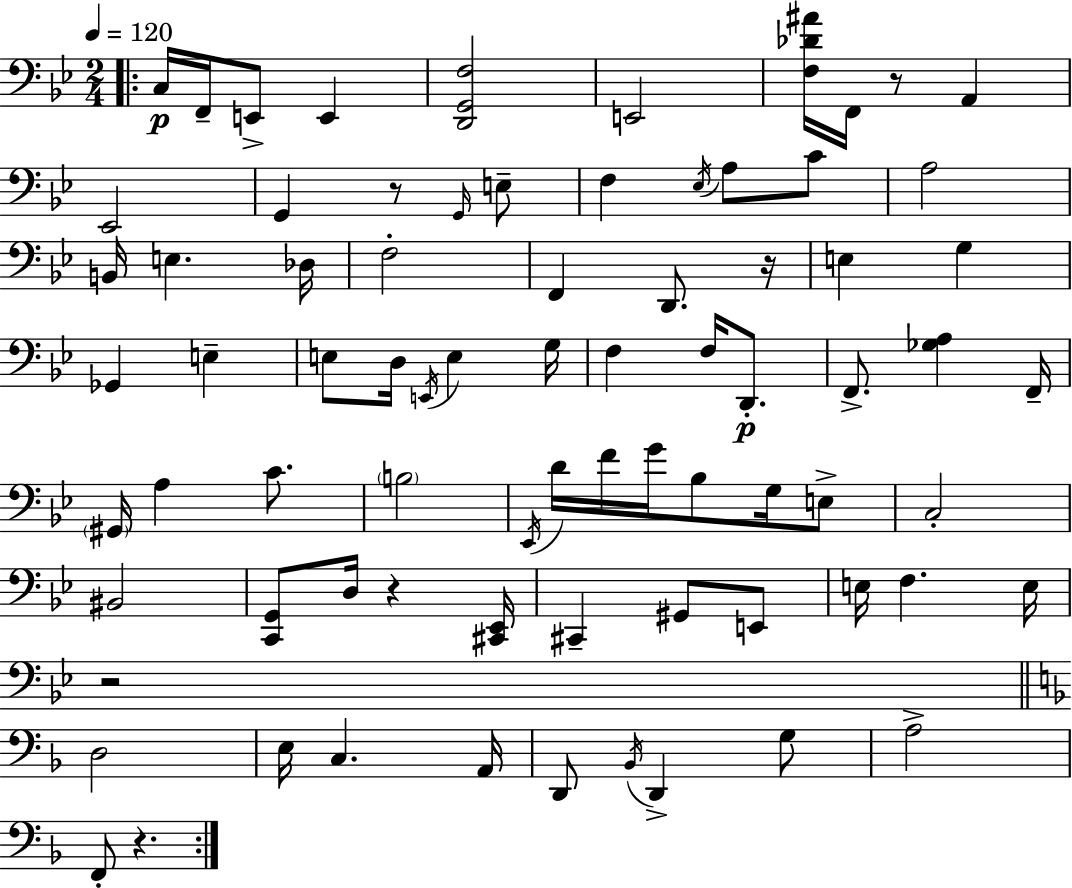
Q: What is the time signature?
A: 2/4